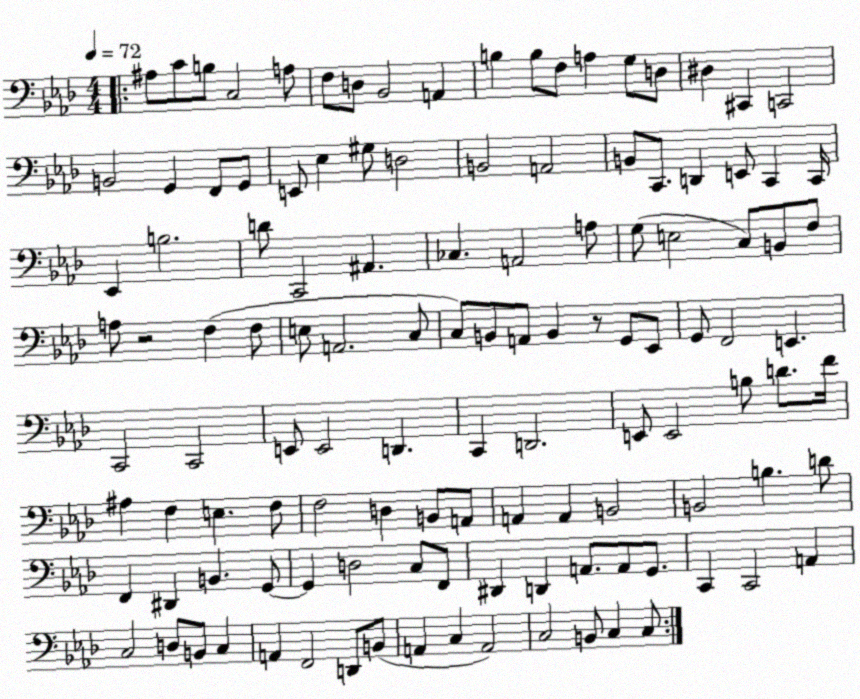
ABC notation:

X:1
T:
M:4/4
L:1/8
Q:1/4=72
K:Ab clef=bass
|: ^A, C =B, C,4 =A, | F, =D, B,,4 =A,,2 | =B,2 =B, F, =A,2 G, =D, | ^D,2 ^C,,2 =C,,4 |
=B,,4 G,,2 F,, G,, | =E,, _E,2 ^G, =D,4 | =B,,4 =A,,4 | =B,, C,,3/2 =D,,2 =E,, C,,2 C,,/2 |
E,,2 =B,6 | =D C,,4 ^A,,3 | _C,3 =A,,4 =A, | (G, =E,4 C,) =B,, F, |
=A, z4 (F,2 F, | =E, =A,,6 C, | C,) =B,, =A,, =B,,2 z G,, E,, | G,, F,,4 =E,,3 |
C,,4 C,,4 | =E,, =E,,4 =D,,3 | C,,2 =D,,6 | =E,, =E,,4 =B, =D3/2 F/2 |
^A,2 F,2 =E,3 F, | F,4 =D,2 =B,, =A,, | =A,,2 =A,,2 =B,,4 | =B,,4 =B,3 =D |
F,,2 ^D,,2 =B,,3 G,,- | G,,2 =D,4 C, F,, | ^D,,2 =D,,2 =A,,3/2 =A,, G,,3/2 | C,,2 C,,4 =A,,2 |
C,4 =D, =B,, C,2 | =A,,2 F,,4 =D,, (=B,, | =A,,2 C,2 =A,,4) | C,4 =B,, C,2 C, :|